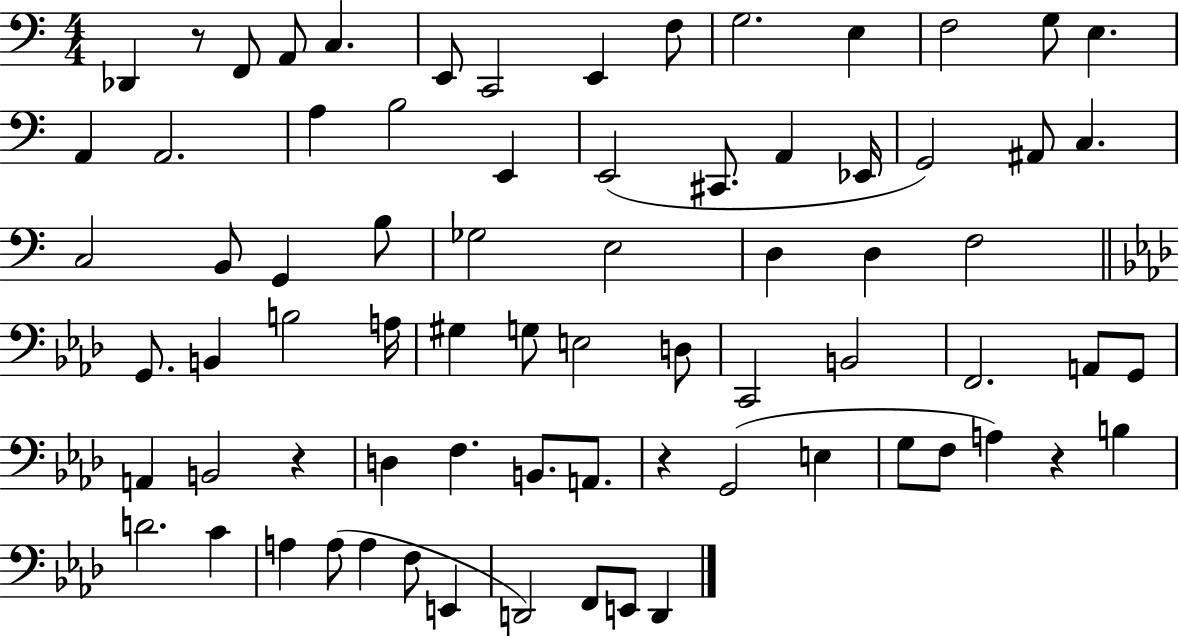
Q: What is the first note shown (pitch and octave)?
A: Db2